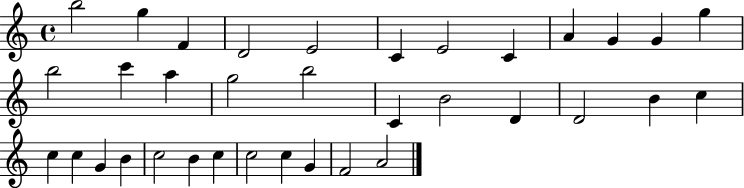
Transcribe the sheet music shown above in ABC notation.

X:1
T:
M:C
L:1/8
K:C
b4 g2 F2 | D4 E4 | C2 E4 C2 | A2 G2 G2 g2 |
b4 c'2 a2 | g4 b4 | C2 B4 D2 | D4 B2 c2 |
c2 c2 G2 B2 | c4 B2 c2 | c4 c2 G2 | F4 A4 |]